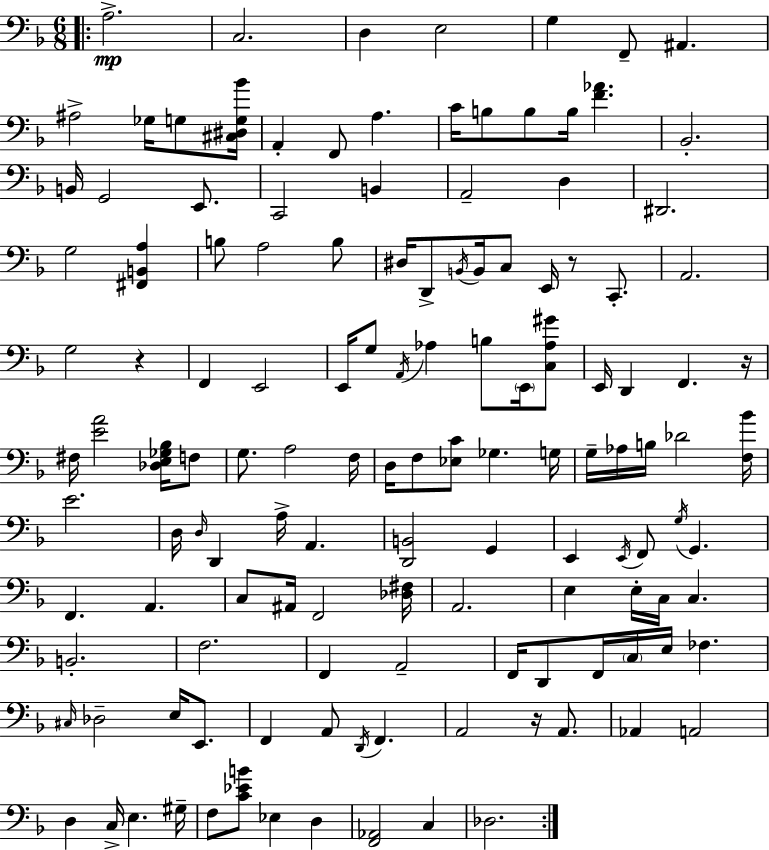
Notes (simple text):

A3/h. C3/h. D3/q E3/h G3/q F2/e A#2/q. A#3/h Gb3/s G3/e [C#3,D#3,G3,Bb4]/s A2/q F2/e A3/q. C4/s B3/e B3/e B3/s [F4,Ab4]/q. Bb2/h. B2/s G2/h E2/e. C2/h B2/q A2/h D3/q D#2/h. G3/h [F#2,B2,A3]/q B3/e A3/h B3/e D#3/s D2/e {B2/s} B2/s C3/e E2/s R/e C2/e. A2/h. G3/h R/q F2/q E2/h E2/s G3/e {A2/s} Ab3/q B3/e E2/s [C3,Ab3,G#4]/e E2/s D2/q F2/q. R/s F#3/s [E4,A4]/h [Db3,E3,Gb3,Bb3]/s F3/e G3/e. A3/h F3/s D3/s F3/e [Eb3,C4]/e Gb3/q. G3/s G3/s Ab3/s B3/s Db4/h [F3,Bb4]/s E4/h. D3/s {D3/s} D2/q A3/s A2/q. [D2,B2]/h G2/q E2/q {E2/s} F2/e {G3/s} G2/q. F2/q. A2/q. C3/e A#2/s F2/h [Db3,F#3]/s A2/h. E3/q E3/s C3/s C3/q. B2/h. F3/h. F2/q A2/h F2/s D2/e F2/s C3/s E3/s Fb3/q. {C#3/s} Db3/h E3/s E2/e. F2/q A2/e {D2/s} F2/q. A2/h R/s A2/e. Ab2/q A2/h D3/q C3/s E3/q. G#3/s F3/e [C4,Eb4,B4]/e Eb3/q D3/q [F2,Ab2]/h C3/q Db3/h.